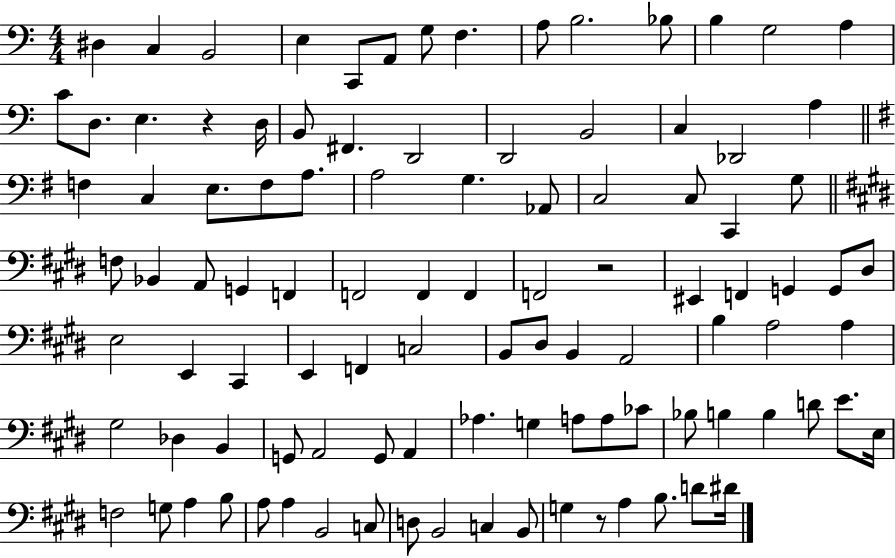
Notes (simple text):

D#3/q C3/q B2/h E3/q C2/e A2/e G3/e F3/q. A3/e B3/h. Bb3/e B3/q G3/h A3/q C4/e D3/e. E3/q. R/q D3/s B2/e F#2/q. D2/h D2/h B2/h C3/q Db2/h A3/q F3/q C3/q E3/e. F3/e A3/e. A3/h G3/q. Ab2/e C3/h C3/e C2/q G3/e F3/e Bb2/q A2/e G2/q F2/q F2/h F2/q F2/q F2/h R/h E#2/q F2/q G2/q G2/e D#3/e E3/h E2/q C#2/q E2/q F2/q C3/h B2/e D#3/e B2/q A2/h B3/q A3/h A3/q G#3/h Db3/q B2/q G2/e A2/h G2/e A2/q Ab3/q. G3/q A3/e A3/e Cb4/e Bb3/e B3/q B3/q D4/e E4/e. E3/s F3/h G3/e A3/q B3/e A3/e A3/q B2/h C3/e D3/e B2/h C3/q B2/e G3/q R/e A3/q B3/e. D4/e D#4/s